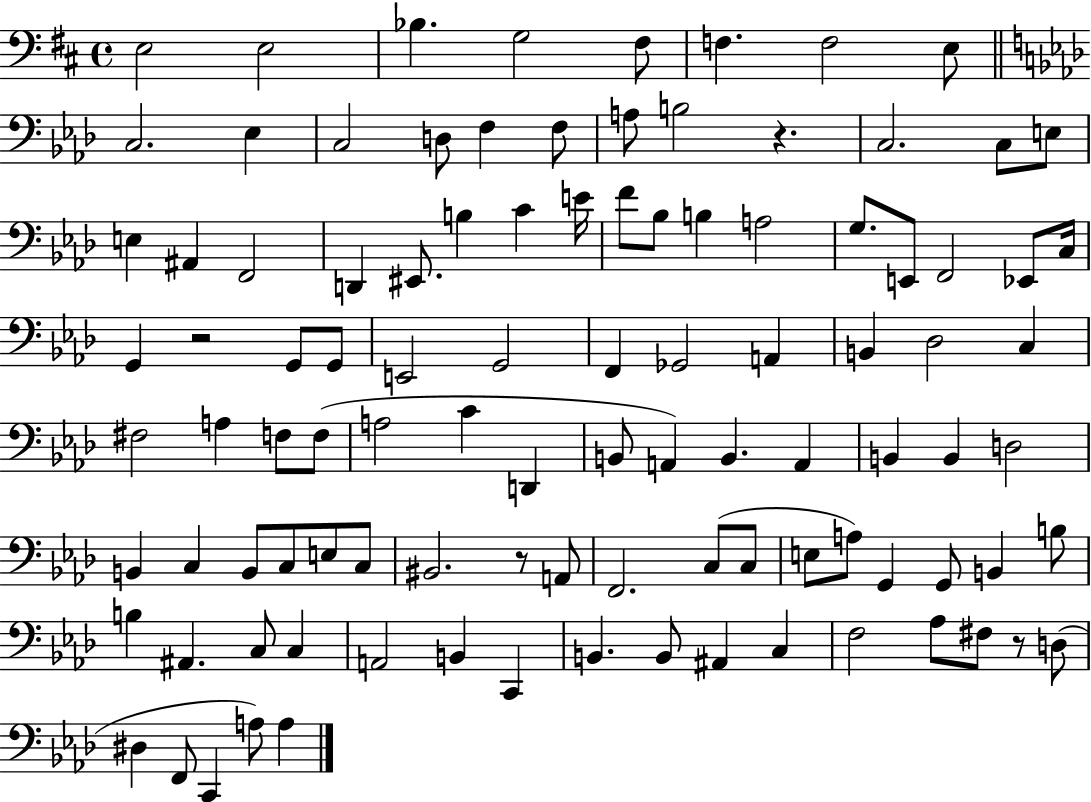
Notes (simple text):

E3/h E3/h Bb3/q. G3/h F#3/e F3/q. F3/h E3/e C3/h. Eb3/q C3/h D3/e F3/q F3/e A3/e B3/h R/q. C3/h. C3/e E3/e E3/q A#2/q F2/h D2/q E#2/e. B3/q C4/q E4/s F4/e Bb3/e B3/q A3/h G3/e. E2/e F2/h Eb2/e C3/s G2/q R/h G2/e G2/e E2/h G2/h F2/q Gb2/h A2/q B2/q Db3/h C3/q F#3/h A3/q F3/e F3/e A3/h C4/q D2/q B2/e A2/q B2/q. A2/q B2/q B2/q D3/h B2/q C3/q B2/e C3/e E3/e C3/e B#2/h. R/e A2/e F2/h. C3/e C3/e E3/e A3/e G2/q G2/e B2/q B3/e B3/q A#2/q. C3/e C3/q A2/h B2/q C2/q B2/q. B2/e A#2/q C3/q F3/h Ab3/e F#3/e R/e D3/e D#3/q F2/e C2/q A3/e A3/q